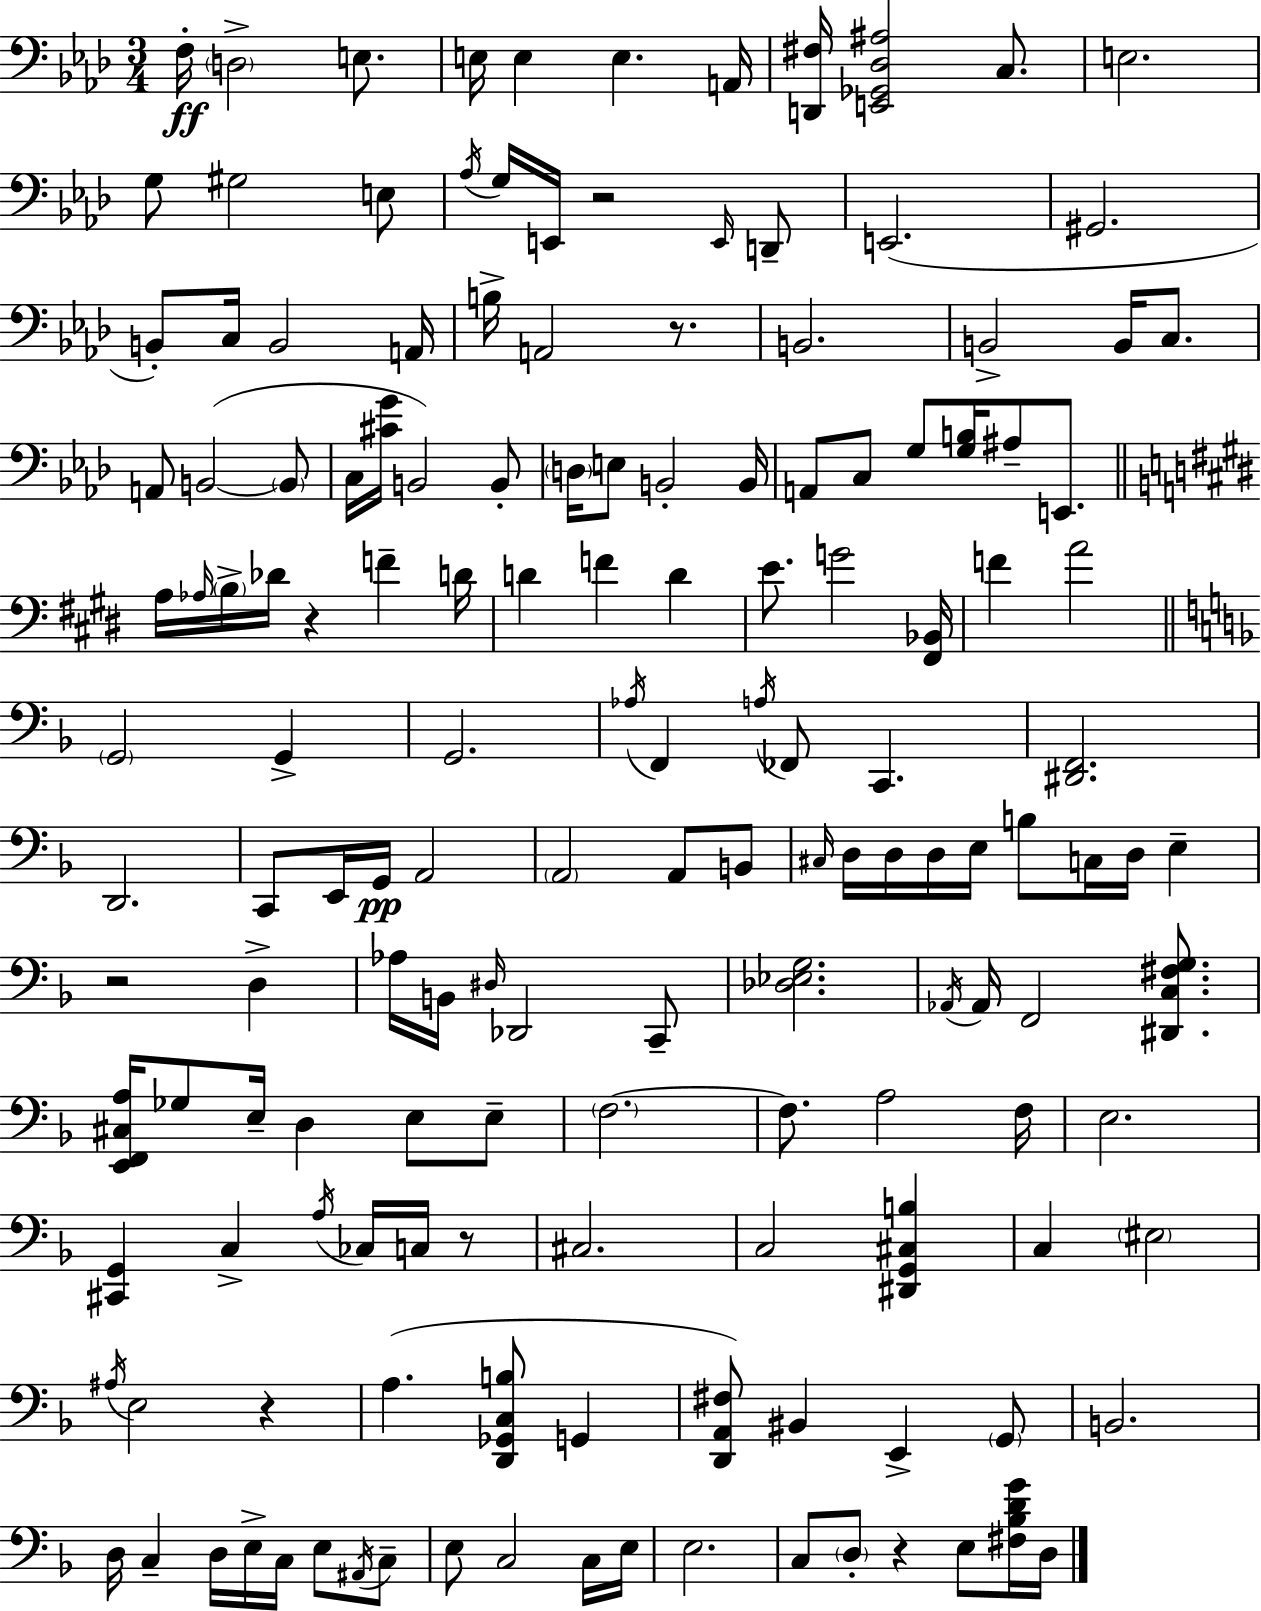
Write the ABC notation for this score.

X:1
T:
M:3/4
L:1/8
K:Fm clef=bass
!ff!.F,/2 !accent!=D,4 =E,3/2 | =E,/2 =E,2 =E,3 =A,,/2 | [=D,,^F,]/2 [=E,,_G,,_D,^A,]4 C,3/2 | =E,6 |
G, ^G,4 =E, | {/A,/2} G,/2 =E,,/2 z4 {=E,,/2} !tenuto!=D,, | (=E,,6 | ^G,,6 |
.=B,,) C,/2 =B,,4 =A,,/2 | !accent!=B,/2 =A,,4 z3/2 | =B,,6 | !accent!=B,,4 =B,,/2 C,3/2 |
=A,, (=B,,4- =B,, | C,/2 [^CG]/2 =B,,4) .=B,, | =D,/2 =E, .=B,,4 =B,,/2 | =A,, C, G, [G,=B,]/2 !tenuto!^A, =E,,3/2 ||
K:E clef=bass
A,/2 {_A,/2} !accent!B,/2 _D/2 z2 !tenuto!=F2 =D/2 | =D2 =F2 =D2 | E3/2 =G4 [F,,_B,,]/2 | =F2 A4 ||
K:Dm clef=bass
G,,4 !accent!G,,2 | G,,6 | {/_A,/2} F,,2 {/=A,/2} _F,, C,,3 | [^D,,F,,]6 |
D,,6 | C,, E,,/2 !pp!G,,/2 A,,4 | A,,4 A,, =B,, | {^C,/2} D,/2 D,/2 D,/2 E,/2 =B, =C,/2 D,/2 !tenuto!E,2 |
z4 !accent!D,2 | _A,/2 =B,,/2 {^D,/2} _D,,4 !tenuto!C,, | [_D,_E,G,]6 | {/_A,,/2} _A,,/2 F,,4 [^D,,C,^F,G,]3/2 |
[E,,F,,^C,A,]/2 _G, !tenuto!E,/2 D,2 E, !tenuto!E, | F,6- | F,3/2 A,4 F,/2 | E,6 |
[^C,,G,,]2 !accent!=C,2 {/A,/2} _C,/2 =C,/2 z | ^C,6 | C,4 [^D,,G,,^C,=B,]2 | C,2 ^E,4 |
{/^A,/2} E,4 z2 | (A,3 [D,,_G,,C,=B,] =G,,2 | [D,,A,,^F,]) ^B,,2 !accent!E,,2 G,, | =B,,6 |
D,/2 !tenuto!C,2 D,/2 !accent!E,/2 C,/2 E, {/^A,,/2} !tenuto!C, | E, C,4 C,/2 E,/2 | E,6 | C, .D, z2 E, [^F,B,DG]/2 D,/2 |]